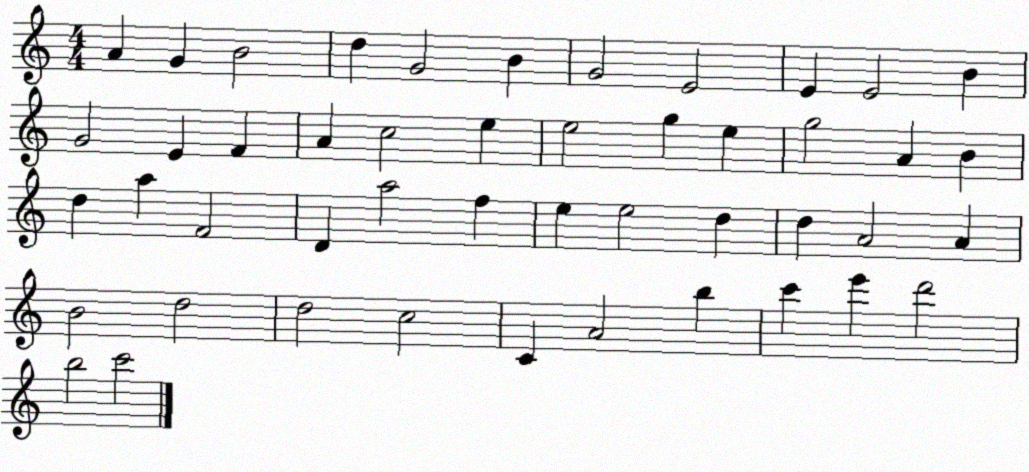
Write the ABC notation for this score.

X:1
T:
M:4/4
L:1/8
K:C
A2 G2 B4 | d2 G4 B2 | G4 E4 | E2 E4 B2 |
G4 E2 F2 | A2 c4 e2 | e4 g2 e2 | g4 A2 B2 |
d2 a2 F4 | D2 a4 f2 | e2 e4 d2 | d2 A4 A2 |
B4 d4 | d4 c4 | C2 A4 b2 | c'2 e'2 d'4 |
b4 c'4 |]